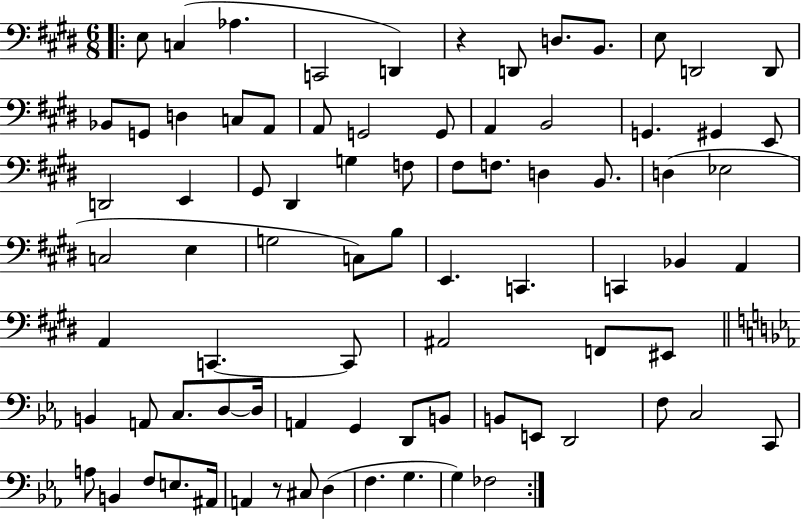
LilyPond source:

{
  \clef bass
  \numericTimeSignature
  \time 6/8
  \key e \major
  \repeat volta 2 { \bar ".|:" e8 c4( aes4. | c,2 d,4) | r4 d,8 d8. b,8. | e8 d,2 d,8 | \break bes,8 g,8 d4 c8 a,8 | a,8 g,2 g,8 | a,4 b,2 | g,4. gis,4 e,8 | \break d,2 e,4 | gis,8 dis,4 g4 f8 | fis8 f8. d4 b,8. | d4( ees2 | \break c2 e4 | g2 c8) b8 | e,4. c,4. | c,4 bes,4 a,4 | \break a,4 c,4.~ c,8 | ais,2 f,8 eis,8 | \bar "||" \break \key c \minor b,4 a,8 c8. d8~ d16 | a,4 g,4 d,8 b,8 | b,8 e,8 d,2 | f8 c2 c,8 | \break a8 b,4 f8 e8. ais,16 | a,4 r8 cis8 d4( | f4. g4. | g4) fes2 | \break }
}